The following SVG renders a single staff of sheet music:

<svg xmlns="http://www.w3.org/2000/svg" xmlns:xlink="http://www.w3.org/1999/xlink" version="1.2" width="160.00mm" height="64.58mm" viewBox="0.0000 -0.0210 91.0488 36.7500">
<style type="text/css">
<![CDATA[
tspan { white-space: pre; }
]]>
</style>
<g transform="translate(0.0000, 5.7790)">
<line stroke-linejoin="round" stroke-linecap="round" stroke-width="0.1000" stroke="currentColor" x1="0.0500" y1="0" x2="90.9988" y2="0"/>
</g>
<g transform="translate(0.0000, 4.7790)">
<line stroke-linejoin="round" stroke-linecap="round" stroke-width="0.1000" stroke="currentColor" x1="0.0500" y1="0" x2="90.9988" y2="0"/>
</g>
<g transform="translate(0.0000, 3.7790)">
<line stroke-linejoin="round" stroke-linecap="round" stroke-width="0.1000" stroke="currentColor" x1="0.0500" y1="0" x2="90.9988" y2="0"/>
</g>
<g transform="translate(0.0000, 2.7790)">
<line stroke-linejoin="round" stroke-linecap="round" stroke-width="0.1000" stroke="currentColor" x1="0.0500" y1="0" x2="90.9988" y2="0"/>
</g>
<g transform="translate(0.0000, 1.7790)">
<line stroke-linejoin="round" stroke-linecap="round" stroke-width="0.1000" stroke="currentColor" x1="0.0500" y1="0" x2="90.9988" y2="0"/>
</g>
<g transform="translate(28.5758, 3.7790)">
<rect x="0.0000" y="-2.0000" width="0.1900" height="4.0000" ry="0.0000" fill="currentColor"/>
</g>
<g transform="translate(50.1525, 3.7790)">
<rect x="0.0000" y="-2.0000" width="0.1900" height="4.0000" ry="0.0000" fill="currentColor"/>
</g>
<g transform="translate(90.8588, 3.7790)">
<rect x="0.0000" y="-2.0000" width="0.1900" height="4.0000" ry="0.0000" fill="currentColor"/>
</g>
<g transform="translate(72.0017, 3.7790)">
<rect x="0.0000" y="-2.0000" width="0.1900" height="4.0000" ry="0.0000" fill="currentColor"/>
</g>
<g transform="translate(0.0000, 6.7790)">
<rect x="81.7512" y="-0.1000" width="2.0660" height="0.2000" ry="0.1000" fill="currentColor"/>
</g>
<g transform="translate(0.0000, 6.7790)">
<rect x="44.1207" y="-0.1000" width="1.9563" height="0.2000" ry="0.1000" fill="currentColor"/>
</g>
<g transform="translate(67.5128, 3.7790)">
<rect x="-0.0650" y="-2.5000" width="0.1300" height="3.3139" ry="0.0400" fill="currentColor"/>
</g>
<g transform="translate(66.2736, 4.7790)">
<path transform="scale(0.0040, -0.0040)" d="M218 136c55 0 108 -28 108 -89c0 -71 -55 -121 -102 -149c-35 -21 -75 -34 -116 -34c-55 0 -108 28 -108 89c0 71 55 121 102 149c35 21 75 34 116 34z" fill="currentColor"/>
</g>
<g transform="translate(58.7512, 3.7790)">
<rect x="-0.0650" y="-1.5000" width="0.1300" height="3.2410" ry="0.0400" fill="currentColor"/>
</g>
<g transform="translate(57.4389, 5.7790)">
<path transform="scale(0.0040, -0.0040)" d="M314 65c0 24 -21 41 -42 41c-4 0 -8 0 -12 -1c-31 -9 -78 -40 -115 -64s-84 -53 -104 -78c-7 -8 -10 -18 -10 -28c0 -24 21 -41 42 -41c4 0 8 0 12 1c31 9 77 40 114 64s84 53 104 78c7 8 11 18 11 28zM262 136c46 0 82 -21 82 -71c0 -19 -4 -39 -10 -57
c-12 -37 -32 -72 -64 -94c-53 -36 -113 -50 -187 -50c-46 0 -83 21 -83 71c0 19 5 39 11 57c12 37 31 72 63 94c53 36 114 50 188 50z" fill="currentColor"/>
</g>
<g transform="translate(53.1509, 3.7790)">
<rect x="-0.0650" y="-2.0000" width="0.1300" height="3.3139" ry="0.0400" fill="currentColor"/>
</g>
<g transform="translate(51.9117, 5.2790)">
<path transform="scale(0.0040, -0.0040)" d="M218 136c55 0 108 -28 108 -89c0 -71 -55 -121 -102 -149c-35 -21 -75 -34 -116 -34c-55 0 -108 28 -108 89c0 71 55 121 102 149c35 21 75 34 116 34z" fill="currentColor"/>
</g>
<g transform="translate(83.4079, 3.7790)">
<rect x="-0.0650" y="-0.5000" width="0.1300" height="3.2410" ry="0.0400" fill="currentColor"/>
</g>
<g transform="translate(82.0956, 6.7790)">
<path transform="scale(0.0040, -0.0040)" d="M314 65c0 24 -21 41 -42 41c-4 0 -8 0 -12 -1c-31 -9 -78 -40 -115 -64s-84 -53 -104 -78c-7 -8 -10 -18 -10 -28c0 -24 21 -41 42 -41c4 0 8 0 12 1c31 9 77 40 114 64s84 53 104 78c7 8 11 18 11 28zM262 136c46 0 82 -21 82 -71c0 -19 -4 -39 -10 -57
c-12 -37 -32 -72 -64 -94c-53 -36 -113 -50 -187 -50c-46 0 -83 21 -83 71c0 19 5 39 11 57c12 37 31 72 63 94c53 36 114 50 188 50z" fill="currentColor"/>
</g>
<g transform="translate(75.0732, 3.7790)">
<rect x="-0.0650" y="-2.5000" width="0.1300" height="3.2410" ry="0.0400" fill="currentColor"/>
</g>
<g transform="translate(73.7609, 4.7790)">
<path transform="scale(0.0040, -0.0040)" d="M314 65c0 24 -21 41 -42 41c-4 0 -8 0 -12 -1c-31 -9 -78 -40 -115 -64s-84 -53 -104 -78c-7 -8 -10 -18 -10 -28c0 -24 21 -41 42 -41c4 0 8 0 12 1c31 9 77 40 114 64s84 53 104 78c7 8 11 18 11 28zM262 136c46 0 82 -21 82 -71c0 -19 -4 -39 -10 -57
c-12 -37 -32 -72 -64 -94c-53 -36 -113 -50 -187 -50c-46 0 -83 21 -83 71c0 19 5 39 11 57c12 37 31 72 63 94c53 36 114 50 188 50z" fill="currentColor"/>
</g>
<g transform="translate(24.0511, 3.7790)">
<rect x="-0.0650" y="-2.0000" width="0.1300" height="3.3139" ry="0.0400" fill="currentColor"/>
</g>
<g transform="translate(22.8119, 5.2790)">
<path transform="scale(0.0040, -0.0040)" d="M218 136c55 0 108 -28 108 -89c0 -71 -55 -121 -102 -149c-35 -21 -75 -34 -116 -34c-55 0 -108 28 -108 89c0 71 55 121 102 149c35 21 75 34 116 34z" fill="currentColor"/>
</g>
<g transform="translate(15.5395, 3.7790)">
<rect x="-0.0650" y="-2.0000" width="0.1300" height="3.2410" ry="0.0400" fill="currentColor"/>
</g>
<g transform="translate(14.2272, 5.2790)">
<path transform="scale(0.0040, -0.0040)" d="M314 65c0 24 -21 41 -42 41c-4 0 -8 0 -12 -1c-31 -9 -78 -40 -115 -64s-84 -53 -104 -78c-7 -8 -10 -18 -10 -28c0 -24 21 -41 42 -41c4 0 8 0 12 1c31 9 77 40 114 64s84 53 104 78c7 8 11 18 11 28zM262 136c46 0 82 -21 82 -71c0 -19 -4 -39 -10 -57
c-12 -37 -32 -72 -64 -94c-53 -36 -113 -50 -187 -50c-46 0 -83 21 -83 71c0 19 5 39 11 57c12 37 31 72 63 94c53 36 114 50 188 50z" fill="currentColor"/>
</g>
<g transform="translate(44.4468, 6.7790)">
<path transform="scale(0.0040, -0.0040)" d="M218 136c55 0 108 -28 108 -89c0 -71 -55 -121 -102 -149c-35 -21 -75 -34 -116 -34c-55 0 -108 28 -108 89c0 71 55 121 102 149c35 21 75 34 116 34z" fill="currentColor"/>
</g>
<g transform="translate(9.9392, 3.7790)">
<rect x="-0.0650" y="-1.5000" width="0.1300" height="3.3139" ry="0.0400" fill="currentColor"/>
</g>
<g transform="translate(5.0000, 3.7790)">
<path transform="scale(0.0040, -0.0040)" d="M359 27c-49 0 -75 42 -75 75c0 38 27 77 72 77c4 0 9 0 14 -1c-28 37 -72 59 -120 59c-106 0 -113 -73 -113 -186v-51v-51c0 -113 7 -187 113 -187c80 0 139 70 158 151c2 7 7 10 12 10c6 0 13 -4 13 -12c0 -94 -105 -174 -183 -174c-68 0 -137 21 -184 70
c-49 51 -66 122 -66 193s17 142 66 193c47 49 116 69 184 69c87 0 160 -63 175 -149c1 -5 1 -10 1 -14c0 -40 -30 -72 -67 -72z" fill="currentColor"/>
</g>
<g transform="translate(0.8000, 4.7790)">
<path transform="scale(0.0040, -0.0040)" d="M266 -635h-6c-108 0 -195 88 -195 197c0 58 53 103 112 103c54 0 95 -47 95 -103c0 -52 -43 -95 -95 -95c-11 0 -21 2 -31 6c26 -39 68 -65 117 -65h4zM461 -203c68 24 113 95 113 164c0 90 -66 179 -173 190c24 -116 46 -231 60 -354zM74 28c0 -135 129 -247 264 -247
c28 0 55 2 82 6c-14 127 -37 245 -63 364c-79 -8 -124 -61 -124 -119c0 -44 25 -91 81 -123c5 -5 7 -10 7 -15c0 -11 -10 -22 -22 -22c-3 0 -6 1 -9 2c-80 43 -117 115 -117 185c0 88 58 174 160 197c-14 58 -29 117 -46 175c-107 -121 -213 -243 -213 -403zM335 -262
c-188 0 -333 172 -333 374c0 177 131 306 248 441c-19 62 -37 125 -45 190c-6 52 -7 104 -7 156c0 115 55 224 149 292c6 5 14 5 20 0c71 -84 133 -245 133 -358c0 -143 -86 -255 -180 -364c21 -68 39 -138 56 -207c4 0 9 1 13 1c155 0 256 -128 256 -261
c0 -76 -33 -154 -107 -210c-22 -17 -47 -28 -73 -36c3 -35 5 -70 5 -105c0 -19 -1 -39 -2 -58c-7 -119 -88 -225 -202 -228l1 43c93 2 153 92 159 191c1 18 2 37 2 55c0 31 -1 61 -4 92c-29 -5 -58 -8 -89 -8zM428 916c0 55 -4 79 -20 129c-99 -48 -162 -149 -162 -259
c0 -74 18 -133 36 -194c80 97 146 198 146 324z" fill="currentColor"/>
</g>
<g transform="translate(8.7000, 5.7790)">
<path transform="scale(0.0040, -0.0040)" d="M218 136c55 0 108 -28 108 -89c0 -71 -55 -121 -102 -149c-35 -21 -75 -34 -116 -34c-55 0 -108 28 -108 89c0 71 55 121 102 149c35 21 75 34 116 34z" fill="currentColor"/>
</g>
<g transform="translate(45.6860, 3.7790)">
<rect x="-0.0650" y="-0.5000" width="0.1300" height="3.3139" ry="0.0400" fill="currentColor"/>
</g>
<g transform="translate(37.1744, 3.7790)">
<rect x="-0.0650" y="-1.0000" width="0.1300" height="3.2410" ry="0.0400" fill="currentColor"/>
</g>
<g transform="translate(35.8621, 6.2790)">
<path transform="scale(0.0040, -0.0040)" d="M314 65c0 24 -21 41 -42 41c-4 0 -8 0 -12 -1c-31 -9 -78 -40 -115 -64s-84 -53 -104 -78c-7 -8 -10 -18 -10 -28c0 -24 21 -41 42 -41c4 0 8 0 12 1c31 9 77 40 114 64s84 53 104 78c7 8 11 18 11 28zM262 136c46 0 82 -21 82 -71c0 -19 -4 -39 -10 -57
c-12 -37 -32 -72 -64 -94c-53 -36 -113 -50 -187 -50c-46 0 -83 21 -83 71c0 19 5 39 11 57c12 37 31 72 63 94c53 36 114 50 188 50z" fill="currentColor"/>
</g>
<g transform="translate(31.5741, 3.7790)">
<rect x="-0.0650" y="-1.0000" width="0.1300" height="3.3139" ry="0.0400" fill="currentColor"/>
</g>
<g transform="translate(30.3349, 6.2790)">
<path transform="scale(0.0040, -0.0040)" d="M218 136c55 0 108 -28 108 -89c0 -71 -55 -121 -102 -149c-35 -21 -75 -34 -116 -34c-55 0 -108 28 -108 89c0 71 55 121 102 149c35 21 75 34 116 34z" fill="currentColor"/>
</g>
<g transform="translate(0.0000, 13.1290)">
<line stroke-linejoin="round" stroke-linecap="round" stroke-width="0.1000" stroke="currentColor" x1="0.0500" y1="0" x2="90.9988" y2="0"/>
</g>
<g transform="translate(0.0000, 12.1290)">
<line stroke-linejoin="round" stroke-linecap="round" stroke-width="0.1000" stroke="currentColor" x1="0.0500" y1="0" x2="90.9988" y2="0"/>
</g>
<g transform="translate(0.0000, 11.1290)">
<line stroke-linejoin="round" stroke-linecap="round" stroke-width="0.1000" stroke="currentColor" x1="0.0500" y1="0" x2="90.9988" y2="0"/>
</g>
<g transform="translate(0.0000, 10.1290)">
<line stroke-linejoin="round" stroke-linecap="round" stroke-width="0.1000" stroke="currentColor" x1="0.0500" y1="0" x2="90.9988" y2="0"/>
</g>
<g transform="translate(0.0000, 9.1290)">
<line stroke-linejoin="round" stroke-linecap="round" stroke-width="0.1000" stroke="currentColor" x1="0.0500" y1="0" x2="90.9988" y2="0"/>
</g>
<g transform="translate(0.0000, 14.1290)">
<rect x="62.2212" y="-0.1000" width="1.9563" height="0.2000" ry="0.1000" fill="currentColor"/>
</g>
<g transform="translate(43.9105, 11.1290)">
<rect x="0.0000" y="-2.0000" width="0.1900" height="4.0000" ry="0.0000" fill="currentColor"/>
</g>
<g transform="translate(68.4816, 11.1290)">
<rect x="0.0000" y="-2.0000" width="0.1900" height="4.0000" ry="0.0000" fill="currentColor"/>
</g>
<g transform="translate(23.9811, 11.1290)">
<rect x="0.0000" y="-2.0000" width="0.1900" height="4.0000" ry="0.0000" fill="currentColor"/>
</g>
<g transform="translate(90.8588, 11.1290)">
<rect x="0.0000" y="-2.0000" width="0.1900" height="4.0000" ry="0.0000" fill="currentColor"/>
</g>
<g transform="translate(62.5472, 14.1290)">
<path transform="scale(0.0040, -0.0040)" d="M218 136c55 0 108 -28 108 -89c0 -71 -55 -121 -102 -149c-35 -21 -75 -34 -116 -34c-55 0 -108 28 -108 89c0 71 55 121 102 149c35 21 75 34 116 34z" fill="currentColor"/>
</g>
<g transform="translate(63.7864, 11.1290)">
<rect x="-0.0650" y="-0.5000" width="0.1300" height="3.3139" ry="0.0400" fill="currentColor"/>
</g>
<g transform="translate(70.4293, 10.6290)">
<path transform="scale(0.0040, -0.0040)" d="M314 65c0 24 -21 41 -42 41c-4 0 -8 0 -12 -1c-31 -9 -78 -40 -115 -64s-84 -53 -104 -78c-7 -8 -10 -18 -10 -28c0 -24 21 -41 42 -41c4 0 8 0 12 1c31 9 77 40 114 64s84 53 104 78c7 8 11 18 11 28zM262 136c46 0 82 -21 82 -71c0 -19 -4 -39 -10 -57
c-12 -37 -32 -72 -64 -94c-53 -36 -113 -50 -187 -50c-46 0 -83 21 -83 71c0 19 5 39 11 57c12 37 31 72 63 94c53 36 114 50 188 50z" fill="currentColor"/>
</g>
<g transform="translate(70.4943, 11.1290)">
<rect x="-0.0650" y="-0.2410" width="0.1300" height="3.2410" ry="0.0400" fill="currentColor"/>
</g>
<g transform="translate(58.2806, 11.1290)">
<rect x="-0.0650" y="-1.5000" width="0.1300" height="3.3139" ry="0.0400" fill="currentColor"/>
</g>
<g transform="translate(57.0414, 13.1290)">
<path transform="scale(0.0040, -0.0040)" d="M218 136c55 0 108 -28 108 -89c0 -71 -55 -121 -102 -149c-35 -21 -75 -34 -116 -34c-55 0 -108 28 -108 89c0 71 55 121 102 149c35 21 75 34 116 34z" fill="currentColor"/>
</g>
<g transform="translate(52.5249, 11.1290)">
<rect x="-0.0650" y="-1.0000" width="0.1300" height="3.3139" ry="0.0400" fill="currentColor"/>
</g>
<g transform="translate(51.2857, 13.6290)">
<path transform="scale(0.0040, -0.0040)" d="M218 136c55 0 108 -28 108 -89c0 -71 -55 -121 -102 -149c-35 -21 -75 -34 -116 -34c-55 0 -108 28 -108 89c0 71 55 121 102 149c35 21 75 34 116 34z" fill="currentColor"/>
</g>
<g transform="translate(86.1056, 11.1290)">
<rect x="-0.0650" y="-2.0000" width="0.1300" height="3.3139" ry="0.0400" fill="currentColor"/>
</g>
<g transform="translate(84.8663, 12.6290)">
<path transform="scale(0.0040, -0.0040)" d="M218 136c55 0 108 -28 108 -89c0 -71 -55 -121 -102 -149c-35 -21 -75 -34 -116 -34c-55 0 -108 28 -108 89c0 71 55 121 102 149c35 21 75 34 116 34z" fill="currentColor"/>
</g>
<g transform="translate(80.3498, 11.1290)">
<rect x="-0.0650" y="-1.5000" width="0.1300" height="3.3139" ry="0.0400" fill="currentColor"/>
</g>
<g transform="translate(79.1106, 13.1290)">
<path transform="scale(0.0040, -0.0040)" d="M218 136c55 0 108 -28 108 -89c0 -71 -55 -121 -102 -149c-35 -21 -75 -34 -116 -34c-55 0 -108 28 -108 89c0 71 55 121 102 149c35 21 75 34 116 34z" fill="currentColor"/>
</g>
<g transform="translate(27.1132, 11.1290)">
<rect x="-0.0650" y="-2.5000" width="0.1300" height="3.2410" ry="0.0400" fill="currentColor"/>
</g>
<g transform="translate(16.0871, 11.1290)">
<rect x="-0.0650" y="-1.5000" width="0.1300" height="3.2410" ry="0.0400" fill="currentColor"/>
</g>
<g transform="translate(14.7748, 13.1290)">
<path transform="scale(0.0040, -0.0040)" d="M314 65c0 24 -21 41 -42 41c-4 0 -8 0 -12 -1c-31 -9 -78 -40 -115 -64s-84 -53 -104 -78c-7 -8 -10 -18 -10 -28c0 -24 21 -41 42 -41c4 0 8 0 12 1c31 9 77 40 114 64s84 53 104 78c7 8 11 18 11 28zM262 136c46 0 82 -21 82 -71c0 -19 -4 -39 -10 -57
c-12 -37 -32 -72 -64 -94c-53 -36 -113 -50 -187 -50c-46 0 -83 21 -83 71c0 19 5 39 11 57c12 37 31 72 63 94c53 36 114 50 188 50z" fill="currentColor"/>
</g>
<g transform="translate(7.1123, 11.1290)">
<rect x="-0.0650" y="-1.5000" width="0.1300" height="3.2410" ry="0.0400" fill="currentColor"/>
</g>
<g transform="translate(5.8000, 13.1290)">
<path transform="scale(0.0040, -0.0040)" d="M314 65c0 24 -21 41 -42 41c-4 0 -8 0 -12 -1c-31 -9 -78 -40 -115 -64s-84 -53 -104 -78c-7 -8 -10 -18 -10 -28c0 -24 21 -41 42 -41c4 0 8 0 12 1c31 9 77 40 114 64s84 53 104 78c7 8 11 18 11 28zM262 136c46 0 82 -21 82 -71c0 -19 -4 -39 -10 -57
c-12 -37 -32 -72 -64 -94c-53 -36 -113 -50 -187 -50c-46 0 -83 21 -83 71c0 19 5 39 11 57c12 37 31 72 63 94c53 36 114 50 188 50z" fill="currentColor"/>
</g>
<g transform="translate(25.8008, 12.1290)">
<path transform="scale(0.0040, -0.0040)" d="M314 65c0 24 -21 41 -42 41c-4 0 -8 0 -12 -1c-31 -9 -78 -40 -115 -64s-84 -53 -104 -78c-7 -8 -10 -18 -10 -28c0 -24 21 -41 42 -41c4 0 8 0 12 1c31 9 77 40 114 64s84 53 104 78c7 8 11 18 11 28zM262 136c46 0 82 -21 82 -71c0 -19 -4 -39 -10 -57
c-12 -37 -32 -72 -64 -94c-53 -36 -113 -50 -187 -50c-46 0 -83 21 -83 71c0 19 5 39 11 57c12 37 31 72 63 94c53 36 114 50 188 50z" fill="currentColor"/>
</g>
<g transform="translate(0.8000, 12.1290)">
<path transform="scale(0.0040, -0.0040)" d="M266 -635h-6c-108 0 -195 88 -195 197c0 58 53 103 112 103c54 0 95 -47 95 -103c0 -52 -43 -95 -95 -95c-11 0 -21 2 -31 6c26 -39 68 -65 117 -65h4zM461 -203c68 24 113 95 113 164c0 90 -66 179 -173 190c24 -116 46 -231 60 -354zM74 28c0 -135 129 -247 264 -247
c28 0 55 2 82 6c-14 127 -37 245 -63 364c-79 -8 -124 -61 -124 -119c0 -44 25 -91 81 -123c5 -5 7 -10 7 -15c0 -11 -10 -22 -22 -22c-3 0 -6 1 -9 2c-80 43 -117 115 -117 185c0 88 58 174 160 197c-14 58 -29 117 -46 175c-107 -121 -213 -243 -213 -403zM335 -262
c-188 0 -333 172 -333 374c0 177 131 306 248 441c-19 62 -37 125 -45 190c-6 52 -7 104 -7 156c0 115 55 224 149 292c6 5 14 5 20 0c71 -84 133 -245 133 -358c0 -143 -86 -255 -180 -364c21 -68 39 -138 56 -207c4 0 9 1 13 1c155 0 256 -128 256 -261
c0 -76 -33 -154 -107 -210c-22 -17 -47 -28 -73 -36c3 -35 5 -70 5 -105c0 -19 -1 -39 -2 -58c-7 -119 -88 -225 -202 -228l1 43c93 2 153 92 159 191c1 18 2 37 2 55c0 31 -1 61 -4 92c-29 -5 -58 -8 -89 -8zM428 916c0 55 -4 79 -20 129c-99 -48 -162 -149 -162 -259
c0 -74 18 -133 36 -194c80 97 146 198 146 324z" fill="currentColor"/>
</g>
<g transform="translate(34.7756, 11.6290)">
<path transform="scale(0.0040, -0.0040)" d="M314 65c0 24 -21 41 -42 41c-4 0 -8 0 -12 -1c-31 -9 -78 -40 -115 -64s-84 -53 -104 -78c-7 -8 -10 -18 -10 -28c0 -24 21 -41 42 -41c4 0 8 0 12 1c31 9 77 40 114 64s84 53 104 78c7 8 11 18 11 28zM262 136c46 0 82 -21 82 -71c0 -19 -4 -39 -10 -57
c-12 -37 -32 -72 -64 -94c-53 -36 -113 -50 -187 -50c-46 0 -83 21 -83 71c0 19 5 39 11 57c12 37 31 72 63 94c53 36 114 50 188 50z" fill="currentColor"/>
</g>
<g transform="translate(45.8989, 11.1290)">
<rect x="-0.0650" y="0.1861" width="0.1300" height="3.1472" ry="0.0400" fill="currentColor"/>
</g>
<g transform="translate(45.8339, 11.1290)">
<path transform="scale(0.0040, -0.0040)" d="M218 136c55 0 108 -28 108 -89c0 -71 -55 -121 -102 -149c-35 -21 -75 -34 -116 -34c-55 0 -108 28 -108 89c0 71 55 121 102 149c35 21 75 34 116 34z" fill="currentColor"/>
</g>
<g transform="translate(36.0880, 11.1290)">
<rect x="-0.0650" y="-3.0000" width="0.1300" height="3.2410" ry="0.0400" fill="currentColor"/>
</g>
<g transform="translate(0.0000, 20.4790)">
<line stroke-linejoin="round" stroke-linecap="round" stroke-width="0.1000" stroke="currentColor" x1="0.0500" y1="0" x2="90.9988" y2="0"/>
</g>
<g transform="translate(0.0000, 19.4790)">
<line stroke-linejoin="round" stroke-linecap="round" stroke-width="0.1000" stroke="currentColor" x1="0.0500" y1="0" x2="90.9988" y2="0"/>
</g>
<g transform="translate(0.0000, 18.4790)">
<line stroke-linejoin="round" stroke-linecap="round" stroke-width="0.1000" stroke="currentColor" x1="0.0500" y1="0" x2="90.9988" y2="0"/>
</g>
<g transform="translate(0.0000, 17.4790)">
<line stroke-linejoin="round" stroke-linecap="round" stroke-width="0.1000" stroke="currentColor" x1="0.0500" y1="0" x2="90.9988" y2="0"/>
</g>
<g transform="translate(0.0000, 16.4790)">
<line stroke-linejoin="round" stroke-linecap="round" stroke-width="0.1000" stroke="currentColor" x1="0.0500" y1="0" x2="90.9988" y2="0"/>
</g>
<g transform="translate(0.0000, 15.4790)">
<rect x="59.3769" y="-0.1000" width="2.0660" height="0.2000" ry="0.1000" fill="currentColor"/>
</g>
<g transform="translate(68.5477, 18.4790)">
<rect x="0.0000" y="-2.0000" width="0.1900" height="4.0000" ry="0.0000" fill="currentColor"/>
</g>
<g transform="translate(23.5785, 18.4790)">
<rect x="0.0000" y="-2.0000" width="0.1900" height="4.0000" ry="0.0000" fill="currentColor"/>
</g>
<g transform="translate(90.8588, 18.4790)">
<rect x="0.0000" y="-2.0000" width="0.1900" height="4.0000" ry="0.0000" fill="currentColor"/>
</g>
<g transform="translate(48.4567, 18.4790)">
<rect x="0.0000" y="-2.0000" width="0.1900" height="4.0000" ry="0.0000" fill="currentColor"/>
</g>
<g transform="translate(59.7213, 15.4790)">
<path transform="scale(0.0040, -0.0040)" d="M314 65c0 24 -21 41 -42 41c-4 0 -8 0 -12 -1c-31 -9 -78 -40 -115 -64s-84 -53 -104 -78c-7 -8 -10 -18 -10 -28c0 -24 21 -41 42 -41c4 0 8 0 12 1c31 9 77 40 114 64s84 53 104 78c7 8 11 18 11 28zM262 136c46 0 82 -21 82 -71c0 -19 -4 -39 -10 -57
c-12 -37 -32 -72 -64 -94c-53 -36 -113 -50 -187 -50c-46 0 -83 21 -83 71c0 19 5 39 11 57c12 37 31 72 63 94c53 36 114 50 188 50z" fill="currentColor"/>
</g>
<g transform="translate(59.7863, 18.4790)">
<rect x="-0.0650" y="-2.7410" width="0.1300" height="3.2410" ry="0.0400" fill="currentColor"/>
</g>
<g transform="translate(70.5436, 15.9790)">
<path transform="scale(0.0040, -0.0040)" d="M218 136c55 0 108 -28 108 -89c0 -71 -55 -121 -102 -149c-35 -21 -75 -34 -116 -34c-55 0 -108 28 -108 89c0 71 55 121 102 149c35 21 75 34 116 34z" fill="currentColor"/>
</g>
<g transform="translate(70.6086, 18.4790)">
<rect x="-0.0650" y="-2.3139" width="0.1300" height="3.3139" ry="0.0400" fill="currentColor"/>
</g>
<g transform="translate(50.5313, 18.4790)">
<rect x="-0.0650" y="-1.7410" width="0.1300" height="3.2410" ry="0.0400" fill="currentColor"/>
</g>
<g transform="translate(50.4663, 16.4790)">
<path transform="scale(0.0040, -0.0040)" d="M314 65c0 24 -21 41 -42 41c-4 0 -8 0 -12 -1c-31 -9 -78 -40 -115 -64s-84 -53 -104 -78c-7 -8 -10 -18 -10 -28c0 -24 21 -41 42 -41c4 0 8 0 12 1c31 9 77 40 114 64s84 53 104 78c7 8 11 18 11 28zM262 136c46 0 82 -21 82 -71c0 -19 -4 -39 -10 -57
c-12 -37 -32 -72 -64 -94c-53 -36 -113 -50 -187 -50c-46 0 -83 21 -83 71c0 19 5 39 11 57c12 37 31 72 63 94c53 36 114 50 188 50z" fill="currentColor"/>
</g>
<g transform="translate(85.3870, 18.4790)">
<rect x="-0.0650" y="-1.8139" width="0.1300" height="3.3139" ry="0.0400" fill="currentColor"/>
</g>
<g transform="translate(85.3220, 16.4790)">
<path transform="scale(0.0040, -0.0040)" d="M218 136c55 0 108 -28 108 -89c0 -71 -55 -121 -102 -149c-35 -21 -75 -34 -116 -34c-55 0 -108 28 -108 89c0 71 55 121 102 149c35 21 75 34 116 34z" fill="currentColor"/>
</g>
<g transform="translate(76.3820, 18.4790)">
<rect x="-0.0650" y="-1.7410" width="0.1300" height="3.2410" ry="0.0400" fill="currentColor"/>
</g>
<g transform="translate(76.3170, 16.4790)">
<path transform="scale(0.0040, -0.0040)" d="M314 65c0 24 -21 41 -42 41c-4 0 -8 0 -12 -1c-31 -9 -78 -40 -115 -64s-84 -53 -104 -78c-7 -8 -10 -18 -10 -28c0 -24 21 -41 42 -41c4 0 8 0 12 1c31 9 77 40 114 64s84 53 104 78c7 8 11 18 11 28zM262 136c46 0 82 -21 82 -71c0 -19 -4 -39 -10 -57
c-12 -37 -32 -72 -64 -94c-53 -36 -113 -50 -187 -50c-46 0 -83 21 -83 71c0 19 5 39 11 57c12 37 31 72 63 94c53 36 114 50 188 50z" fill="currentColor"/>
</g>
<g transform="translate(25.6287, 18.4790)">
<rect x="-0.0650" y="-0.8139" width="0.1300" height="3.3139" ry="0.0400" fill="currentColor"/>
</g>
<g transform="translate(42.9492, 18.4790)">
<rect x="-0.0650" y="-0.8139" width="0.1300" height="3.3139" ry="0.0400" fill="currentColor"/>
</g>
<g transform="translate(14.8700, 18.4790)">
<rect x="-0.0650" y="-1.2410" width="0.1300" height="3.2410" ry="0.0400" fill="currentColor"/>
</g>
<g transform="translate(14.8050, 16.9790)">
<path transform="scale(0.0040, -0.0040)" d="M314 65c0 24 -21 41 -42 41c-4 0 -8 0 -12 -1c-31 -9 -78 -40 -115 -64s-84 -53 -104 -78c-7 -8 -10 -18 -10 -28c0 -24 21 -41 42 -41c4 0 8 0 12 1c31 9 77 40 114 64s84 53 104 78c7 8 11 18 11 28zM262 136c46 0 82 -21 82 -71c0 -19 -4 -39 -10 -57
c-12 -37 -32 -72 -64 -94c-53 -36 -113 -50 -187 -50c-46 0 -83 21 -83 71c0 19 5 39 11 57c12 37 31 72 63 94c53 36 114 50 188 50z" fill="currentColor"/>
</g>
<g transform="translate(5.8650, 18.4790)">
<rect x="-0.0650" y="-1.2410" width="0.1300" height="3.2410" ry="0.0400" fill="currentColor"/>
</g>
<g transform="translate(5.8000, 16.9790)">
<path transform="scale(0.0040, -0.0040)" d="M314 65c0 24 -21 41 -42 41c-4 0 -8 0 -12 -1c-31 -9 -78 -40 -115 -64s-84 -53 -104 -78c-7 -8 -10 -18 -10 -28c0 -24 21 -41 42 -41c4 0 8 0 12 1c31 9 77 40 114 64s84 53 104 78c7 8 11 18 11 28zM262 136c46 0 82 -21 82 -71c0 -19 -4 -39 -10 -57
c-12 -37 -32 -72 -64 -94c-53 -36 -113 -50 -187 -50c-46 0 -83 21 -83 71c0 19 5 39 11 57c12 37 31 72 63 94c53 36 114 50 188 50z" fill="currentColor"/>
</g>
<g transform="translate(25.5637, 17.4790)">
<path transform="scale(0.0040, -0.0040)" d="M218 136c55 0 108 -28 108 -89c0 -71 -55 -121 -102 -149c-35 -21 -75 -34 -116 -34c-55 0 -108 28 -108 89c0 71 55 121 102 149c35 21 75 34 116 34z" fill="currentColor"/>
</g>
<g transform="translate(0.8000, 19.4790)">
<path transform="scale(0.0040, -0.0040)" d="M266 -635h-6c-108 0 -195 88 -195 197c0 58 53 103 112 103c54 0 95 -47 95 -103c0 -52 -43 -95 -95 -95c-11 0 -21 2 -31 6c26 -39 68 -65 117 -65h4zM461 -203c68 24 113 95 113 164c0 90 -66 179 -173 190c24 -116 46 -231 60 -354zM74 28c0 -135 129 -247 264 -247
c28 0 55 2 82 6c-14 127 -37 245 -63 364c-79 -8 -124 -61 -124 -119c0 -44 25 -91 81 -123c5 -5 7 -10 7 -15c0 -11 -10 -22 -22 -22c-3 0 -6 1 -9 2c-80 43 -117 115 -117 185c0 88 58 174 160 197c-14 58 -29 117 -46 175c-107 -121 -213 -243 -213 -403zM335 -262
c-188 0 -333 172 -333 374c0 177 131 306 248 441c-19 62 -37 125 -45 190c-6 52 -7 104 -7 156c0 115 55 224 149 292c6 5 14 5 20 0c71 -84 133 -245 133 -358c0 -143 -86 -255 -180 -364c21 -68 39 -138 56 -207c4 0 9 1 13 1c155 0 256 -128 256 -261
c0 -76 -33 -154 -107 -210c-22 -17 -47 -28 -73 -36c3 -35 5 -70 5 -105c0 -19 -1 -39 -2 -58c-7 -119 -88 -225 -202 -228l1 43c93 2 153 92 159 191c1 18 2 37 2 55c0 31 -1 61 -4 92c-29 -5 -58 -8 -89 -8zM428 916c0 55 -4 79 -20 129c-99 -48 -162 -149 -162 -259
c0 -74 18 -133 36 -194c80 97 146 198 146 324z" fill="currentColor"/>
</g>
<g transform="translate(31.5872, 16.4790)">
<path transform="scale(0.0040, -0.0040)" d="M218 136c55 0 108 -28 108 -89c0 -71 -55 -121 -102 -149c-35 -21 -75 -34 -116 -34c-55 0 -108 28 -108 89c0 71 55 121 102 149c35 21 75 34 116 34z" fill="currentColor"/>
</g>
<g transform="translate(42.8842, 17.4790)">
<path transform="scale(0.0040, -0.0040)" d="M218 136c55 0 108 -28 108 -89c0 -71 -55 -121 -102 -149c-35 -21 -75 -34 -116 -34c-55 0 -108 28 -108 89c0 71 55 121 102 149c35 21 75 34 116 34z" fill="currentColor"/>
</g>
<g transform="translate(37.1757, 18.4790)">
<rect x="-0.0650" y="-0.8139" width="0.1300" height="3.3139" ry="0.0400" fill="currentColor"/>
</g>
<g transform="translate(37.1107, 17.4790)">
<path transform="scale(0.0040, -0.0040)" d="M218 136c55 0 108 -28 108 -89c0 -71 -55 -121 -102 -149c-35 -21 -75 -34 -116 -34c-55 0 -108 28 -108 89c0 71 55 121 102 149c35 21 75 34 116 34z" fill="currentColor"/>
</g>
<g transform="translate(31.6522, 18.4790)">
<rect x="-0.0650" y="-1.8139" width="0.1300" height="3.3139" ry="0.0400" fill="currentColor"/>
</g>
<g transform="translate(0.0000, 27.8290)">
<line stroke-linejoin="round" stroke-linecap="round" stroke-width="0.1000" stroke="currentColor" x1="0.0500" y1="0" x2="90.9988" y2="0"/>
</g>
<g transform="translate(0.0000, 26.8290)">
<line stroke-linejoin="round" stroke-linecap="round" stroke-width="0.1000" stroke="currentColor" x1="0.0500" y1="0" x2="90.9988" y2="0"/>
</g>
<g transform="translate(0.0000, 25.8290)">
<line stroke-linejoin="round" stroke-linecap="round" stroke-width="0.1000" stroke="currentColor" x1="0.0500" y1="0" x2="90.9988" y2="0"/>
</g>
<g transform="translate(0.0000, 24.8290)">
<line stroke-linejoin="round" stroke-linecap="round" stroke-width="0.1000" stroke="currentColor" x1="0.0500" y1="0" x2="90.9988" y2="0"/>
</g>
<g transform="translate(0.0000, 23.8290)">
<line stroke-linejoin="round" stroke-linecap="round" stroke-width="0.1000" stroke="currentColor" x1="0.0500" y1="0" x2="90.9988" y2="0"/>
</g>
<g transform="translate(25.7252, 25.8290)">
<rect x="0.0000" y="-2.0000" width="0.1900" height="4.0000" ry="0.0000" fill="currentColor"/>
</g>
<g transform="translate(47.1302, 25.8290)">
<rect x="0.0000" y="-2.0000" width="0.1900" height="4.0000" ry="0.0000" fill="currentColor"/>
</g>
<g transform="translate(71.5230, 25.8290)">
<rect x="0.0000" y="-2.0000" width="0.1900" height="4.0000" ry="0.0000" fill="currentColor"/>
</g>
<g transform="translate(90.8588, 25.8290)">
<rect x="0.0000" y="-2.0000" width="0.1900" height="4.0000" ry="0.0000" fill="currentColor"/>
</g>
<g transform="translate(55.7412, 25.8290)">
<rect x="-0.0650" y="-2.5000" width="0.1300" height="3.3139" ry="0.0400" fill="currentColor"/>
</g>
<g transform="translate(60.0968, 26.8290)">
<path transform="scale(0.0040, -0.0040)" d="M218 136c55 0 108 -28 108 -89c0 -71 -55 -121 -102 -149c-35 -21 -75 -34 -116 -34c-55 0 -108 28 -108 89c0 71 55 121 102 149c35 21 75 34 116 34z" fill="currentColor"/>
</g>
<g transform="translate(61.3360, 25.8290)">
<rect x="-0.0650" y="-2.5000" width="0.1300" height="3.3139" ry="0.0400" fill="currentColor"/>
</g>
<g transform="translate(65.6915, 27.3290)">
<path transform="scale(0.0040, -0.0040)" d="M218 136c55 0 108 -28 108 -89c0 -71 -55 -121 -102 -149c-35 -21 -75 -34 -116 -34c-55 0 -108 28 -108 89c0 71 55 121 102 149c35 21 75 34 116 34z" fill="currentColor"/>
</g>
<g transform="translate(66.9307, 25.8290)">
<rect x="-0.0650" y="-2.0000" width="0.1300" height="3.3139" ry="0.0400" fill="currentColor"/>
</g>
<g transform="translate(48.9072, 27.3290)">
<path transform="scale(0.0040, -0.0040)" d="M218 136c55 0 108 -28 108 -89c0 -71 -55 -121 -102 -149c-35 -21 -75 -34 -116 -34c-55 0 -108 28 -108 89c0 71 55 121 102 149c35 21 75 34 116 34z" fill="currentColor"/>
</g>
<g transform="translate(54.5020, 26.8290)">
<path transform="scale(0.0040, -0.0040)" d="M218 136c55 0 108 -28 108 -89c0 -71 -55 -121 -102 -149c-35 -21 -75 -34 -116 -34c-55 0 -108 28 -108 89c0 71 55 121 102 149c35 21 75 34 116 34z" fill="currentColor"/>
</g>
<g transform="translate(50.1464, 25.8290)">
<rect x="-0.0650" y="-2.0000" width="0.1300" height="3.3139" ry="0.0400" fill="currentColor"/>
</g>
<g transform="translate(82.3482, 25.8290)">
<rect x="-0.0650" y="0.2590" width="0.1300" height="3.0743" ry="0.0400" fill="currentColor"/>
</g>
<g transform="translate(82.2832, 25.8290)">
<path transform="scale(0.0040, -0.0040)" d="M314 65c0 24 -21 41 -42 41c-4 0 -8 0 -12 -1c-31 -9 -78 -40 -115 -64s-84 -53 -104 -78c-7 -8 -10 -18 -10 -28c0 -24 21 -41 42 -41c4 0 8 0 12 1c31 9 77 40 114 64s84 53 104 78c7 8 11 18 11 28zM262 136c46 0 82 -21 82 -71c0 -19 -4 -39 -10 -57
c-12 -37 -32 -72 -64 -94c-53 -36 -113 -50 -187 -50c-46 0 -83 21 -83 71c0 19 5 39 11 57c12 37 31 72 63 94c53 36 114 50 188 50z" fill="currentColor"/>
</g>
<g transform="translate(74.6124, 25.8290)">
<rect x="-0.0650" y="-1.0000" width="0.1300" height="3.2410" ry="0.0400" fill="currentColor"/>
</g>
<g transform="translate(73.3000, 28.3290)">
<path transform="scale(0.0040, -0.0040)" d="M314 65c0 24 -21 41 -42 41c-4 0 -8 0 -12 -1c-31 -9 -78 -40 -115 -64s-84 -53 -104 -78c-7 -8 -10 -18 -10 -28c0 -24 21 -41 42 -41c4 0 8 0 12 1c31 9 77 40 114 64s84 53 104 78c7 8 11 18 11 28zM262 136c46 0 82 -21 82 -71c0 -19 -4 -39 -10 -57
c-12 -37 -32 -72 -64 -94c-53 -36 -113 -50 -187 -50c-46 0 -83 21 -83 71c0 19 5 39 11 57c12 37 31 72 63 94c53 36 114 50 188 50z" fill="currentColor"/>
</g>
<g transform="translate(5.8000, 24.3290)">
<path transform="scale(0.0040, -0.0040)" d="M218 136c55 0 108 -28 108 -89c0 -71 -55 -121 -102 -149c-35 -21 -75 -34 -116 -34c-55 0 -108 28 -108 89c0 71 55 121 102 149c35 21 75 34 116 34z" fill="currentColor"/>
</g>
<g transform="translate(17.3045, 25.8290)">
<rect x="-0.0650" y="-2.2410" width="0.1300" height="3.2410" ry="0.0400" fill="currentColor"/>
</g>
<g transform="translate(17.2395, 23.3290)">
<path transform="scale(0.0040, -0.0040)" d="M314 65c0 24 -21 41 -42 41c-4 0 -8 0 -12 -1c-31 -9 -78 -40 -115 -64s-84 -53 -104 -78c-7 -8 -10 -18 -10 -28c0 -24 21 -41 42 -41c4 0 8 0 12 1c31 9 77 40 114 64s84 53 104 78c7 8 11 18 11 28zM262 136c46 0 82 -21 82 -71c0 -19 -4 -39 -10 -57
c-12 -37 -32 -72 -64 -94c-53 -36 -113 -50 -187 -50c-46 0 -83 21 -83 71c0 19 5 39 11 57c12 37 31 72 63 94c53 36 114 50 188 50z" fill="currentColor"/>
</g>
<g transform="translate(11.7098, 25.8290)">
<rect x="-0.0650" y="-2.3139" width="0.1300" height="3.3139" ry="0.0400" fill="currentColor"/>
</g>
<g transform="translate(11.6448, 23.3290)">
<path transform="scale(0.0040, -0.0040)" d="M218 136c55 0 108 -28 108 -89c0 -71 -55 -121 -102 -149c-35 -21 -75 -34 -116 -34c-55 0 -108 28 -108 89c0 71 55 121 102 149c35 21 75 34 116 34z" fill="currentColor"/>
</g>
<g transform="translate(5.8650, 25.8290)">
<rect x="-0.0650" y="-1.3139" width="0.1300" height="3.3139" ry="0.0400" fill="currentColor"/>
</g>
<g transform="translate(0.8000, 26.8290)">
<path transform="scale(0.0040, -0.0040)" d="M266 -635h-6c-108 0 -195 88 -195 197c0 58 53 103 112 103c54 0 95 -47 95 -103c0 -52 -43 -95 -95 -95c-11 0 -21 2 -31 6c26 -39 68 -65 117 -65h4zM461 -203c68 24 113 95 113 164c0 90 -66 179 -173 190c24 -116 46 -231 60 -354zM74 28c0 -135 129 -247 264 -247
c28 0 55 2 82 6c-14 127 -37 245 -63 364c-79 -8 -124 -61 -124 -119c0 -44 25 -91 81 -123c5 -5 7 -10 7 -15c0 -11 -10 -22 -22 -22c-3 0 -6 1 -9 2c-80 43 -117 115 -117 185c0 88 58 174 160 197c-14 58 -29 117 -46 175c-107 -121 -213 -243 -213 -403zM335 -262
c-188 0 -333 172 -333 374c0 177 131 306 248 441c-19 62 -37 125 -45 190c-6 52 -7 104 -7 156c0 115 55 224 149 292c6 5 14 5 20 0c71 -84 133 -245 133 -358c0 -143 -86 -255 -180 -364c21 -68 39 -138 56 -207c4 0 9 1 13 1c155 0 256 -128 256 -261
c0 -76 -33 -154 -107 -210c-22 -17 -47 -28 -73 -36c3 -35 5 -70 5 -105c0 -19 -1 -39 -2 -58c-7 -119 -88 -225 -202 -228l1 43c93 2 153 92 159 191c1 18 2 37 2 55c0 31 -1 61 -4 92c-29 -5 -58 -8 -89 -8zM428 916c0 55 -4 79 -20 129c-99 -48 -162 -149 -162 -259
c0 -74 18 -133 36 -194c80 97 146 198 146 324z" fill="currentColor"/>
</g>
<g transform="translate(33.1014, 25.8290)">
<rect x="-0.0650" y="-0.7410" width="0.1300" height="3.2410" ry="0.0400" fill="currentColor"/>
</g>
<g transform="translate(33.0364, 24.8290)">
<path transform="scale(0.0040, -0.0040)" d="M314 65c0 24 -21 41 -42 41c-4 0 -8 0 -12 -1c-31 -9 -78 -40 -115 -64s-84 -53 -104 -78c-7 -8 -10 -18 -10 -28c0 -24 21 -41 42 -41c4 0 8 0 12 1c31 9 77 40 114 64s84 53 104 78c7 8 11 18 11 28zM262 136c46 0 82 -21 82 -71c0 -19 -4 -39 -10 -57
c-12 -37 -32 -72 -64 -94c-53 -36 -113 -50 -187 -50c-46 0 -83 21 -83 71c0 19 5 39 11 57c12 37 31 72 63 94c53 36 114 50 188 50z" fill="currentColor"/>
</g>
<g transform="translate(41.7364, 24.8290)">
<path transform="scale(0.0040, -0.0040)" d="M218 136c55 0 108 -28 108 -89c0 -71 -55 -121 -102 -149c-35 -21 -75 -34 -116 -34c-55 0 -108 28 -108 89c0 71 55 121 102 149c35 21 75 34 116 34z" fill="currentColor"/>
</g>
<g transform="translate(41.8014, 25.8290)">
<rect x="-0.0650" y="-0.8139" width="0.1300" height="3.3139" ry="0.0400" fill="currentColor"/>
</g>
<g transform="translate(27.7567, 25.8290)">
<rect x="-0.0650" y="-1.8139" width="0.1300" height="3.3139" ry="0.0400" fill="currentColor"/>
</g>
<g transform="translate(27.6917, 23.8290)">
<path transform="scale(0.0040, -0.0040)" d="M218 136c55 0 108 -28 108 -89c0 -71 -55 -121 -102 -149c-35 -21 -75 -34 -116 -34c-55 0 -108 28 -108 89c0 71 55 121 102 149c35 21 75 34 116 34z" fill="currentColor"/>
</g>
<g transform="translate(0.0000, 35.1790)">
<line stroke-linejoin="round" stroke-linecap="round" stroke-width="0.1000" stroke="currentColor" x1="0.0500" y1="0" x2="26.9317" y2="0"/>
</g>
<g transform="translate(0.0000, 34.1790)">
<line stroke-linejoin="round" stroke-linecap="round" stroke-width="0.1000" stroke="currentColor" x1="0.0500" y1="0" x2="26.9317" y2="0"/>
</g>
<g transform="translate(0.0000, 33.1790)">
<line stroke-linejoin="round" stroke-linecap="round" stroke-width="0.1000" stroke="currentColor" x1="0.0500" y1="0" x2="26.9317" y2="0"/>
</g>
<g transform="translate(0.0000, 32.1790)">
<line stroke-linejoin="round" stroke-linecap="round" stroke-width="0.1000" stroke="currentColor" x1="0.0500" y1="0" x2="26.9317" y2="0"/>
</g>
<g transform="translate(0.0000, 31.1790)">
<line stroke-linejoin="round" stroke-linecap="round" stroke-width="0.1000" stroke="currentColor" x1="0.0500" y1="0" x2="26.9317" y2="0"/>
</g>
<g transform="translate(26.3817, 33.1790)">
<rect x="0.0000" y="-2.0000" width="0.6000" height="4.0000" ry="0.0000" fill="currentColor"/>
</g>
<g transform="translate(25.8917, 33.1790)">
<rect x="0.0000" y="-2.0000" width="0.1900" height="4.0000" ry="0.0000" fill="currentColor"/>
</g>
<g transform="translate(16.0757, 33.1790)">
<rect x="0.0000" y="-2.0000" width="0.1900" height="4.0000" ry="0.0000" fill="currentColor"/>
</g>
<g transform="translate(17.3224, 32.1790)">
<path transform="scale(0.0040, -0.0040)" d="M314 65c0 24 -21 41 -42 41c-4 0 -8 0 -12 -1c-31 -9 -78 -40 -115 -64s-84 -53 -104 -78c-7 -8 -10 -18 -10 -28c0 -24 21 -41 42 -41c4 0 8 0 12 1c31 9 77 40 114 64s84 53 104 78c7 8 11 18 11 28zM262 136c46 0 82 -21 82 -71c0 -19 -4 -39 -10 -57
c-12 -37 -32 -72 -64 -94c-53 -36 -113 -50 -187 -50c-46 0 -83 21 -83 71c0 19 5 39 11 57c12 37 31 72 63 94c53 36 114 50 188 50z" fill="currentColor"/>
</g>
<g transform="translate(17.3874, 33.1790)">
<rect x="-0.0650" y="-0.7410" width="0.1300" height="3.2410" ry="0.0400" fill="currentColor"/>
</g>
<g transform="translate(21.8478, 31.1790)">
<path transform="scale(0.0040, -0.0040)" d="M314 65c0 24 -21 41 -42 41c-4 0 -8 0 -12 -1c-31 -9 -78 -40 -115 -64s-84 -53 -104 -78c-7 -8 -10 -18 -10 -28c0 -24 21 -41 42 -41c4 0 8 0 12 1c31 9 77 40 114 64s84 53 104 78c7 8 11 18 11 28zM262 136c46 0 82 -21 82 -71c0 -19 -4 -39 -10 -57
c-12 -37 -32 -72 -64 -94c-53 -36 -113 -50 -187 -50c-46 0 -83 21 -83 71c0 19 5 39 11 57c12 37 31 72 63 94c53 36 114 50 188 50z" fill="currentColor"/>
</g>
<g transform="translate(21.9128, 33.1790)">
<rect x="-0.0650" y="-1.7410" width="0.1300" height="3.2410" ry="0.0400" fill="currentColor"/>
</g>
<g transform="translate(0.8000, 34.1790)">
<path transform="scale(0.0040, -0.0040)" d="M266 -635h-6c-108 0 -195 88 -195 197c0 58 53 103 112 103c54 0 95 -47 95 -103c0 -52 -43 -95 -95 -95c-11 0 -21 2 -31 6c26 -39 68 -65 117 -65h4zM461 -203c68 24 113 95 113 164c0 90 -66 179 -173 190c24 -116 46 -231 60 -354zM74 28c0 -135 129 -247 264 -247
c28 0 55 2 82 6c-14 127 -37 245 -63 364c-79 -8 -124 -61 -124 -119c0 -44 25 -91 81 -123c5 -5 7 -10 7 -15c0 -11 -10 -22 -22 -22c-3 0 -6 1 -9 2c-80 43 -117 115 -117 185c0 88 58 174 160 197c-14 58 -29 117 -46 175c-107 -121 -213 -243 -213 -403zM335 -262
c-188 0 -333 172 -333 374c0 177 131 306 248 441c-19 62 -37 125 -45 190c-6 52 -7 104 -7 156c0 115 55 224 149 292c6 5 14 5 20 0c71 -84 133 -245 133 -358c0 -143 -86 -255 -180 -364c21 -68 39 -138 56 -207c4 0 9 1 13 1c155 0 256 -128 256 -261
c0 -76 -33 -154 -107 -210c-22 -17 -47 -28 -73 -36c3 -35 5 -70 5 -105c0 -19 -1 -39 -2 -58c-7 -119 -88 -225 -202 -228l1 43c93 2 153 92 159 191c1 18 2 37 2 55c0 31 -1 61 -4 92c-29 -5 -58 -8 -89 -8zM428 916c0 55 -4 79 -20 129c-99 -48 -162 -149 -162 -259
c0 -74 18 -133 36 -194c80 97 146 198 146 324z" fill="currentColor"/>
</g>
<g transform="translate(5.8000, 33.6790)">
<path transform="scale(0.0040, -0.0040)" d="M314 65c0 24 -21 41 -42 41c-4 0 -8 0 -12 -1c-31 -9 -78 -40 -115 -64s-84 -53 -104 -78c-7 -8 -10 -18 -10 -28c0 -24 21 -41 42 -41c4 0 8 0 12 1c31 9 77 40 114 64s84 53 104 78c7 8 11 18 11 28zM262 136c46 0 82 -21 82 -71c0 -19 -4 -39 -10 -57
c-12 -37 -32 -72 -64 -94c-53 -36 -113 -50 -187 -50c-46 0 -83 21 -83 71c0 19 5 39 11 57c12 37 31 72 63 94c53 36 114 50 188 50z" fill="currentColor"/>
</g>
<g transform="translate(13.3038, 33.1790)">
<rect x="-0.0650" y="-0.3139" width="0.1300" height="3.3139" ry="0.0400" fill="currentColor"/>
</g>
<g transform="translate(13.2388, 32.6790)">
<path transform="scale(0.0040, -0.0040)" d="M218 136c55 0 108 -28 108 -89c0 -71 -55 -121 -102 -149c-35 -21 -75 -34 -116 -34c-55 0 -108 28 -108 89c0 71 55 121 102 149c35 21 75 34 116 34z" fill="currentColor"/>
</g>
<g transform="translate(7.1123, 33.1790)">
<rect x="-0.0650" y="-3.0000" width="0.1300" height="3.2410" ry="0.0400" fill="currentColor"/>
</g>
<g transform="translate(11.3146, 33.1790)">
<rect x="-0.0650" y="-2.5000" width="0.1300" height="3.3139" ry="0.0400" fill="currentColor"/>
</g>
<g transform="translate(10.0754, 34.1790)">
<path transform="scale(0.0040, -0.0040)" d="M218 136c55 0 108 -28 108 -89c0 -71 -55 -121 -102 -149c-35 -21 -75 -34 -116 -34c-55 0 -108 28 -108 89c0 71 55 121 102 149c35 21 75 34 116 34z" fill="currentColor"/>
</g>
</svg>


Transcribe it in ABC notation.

X:1
T:
M:C
L:1/8
K:C
E2 F4 F2 | D2 D4 C2 | F2 E4 G2 | G4 C4 |
E4 E4 | G4 A4 | B2 D2 E2 C2 | c4 E2 F2 |
e4 e4 | d2 f2 d2 d2 | f4 a4 | g2 f4 f2 |
e2 g2 g4 | f2 d4 d2 | F2 G2 G2 F2 | D4 B4 |
A4 G2 c2 | d4 f4 |]